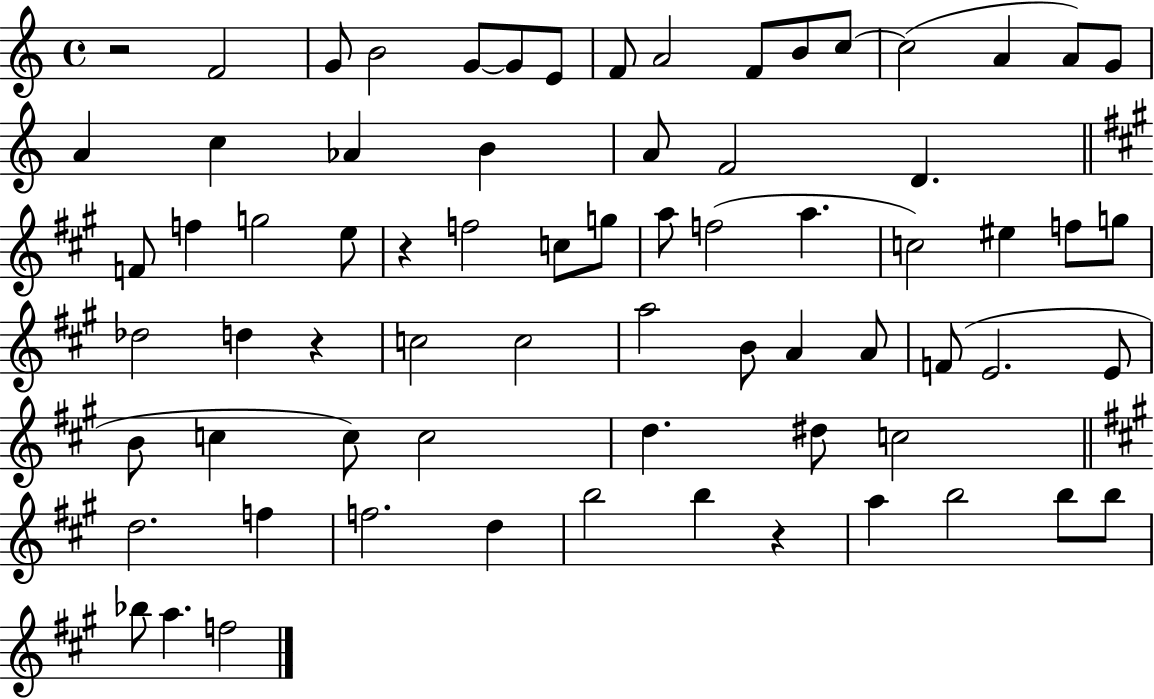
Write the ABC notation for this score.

X:1
T:
M:C
L:1/8
K:C
z4 F4 | G B4 G- G E | F A4 F B c- | (c4 A2 A) G |
A2 c2 _A2 B2 | A F4 D3 ||
K:A
=F =f2 =g4 e | z2 =f4 =c =g | a (=f4 a3 | =c4) ^e2 =f =g |
_d4 =d2 z2 | =c4 =c4 | a4 B A2 A | (=F E6 E |
B =c2 =c) =c4 | d3 ^d =c4 ||
K:A
d6 =f2 | =f6 d2 | b4 b2 z2 | a2 b4 b b |
_b a3 =f4 |]